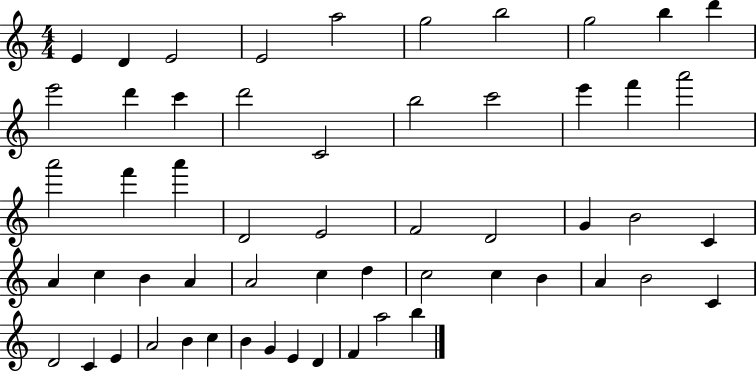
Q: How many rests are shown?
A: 0